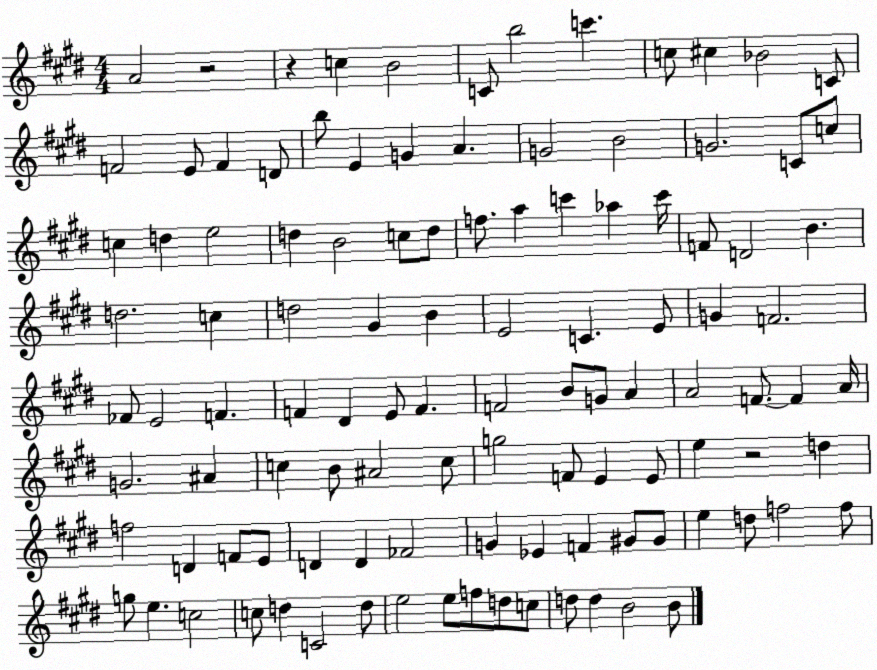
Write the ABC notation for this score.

X:1
T:
M:4/4
L:1/8
K:E
A4 z4 | z2 =c2 B4 | =C b4 =c'3 | =c ^c2 _B4 =C |
=F4 E =F2 =D | b E2 =G2 A3 | =G4 B4 | =G6 =C =c |
=c2 =d2 e4 | =d2 B4 =c =d | =f3/2 a2 =c'2 _a2 =c'/2 | =F =D4 B3 |
=d6 =c2 | =d4 G2 B2 | E4 =C3 E | =G2 =F6 |
_F E4 =F3 | =F2 D2 E =F3 | =F4 B =G A2 | A4 =F3/2- =F2 A/2 |
=G6 ^A2 | =c2 B ^A4 =c | =g4 =F E2 E | e2 z4 =d2 |
=f4 =D2 =F E | =D2 =D2 _F4 | =G2 _E2 =F2 ^G ^G | e2 =d =f4 =f |
=g e3 =c4 | =c =d2 =C4 =d | e4 e =f =d =c | =d =d2 B4 B |]